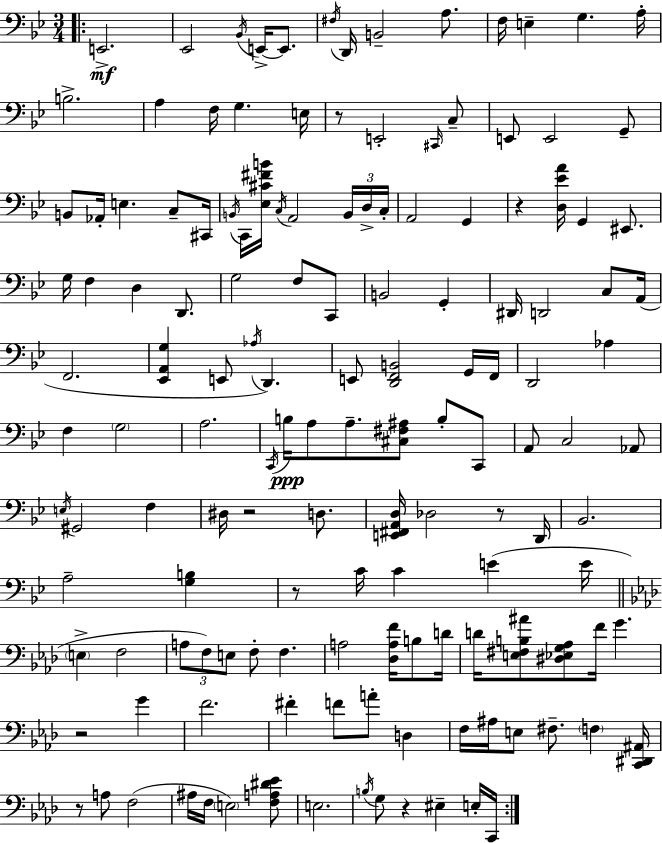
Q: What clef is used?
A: bass